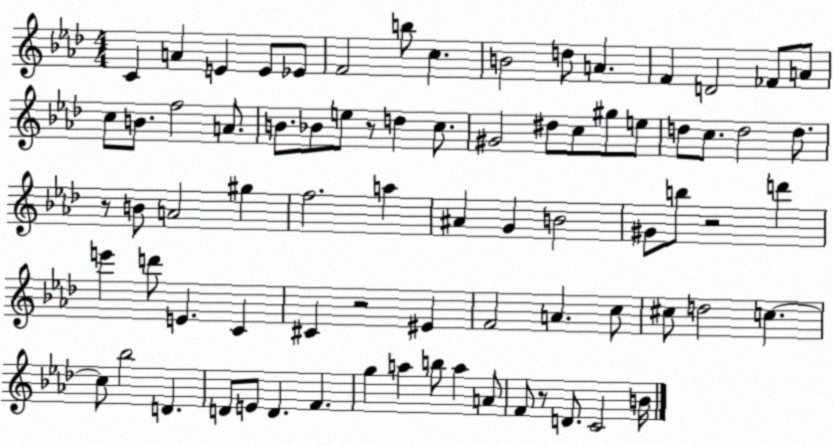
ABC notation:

X:1
T:
M:4/4
L:1/8
K:Ab
C2 =A2 =E2 =E _E | F4 =b c3 | =B4 =d =A3 | F2 =D4 _F =A |
c =B3/2 f4 =A3/2 | =B3/2 _B =e z =d2 c3/2 | ^G4 ^d c ^g =e | =d c3/2 =d4 =d3/2 |
z =B =A4 ^g2 | f6 =a2 | ^A2 G2 =B4 | ^G =b z4 =d'2 |
=e'2 =d' =E3 C2 | ^C2 z4 ^E2 | F4 =A3 c | ^c =d4 =c3- |
c b4 =D3 | =D =E =D3 F3 | g2 =a2 =b =a2 =A | F z =D3/2 C4 =B/2 |]